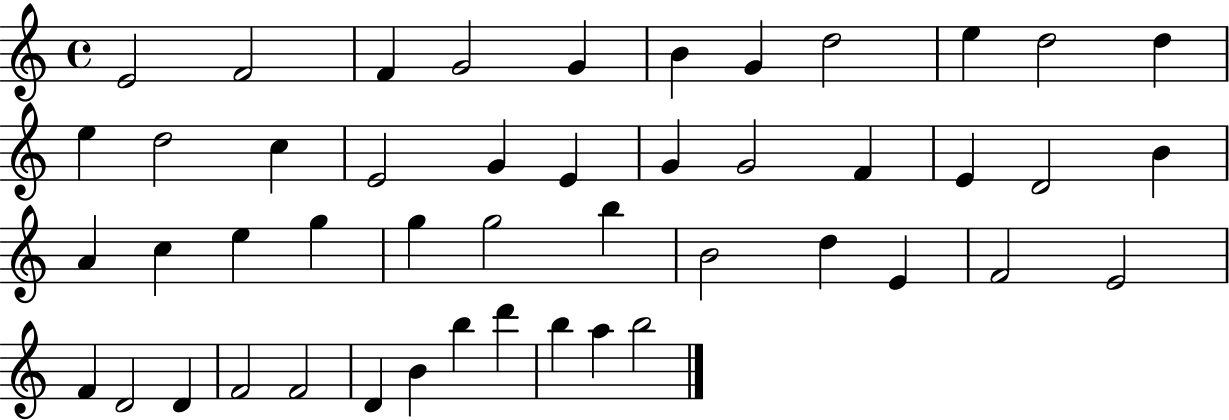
{
  \clef treble
  \time 4/4
  \defaultTimeSignature
  \key c \major
  e'2 f'2 | f'4 g'2 g'4 | b'4 g'4 d''2 | e''4 d''2 d''4 | \break e''4 d''2 c''4 | e'2 g'4 e'4 | g'4 g'2 f'4 | e'4 d'2 b'4 | \break a'4 c''4 e''4 g''4 | g''4 g''2 b''4 | b'2 d''4 e'4 | f'2 e'2 | \break f'4 d'2 d'4 | f'2 f'2 | d'4 b'4 b''4 d'''4 | b''4 a''4 b''2 | \break \bar "|."
}